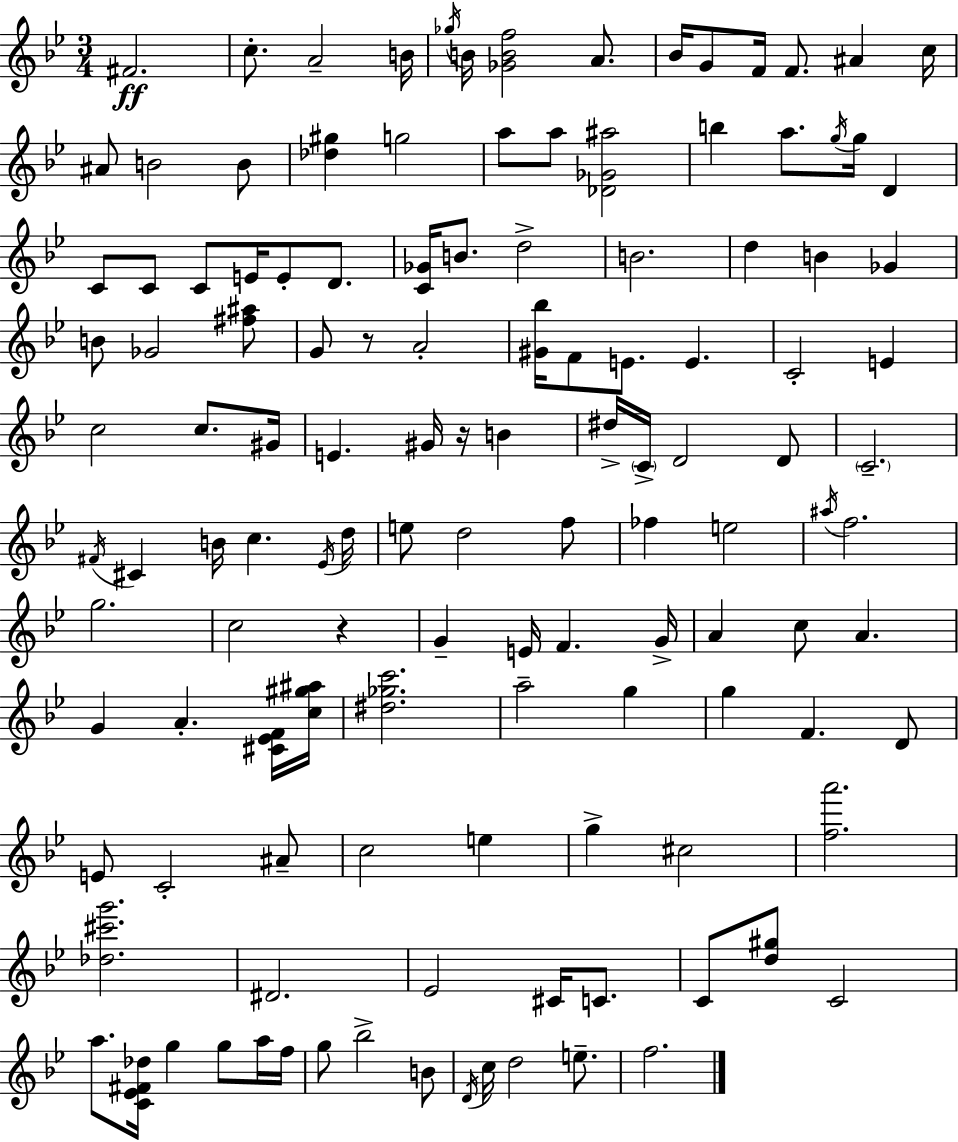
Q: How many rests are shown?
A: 3